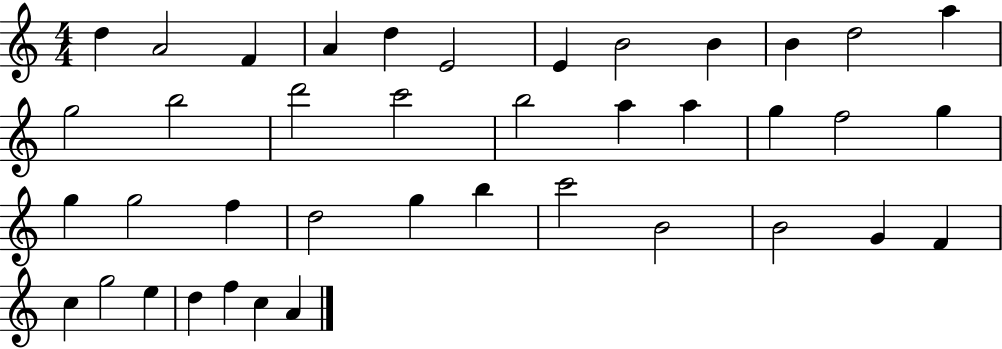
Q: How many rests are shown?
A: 0